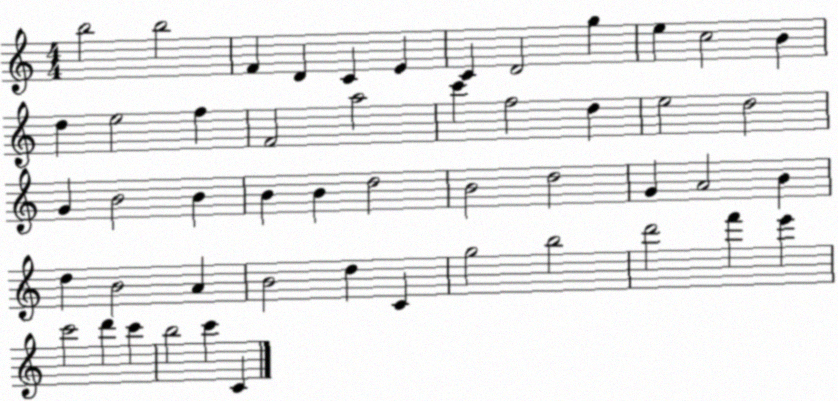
X:1
T:
M:4/4
L:1/8
K:C
b4 b4 | F2 D2 C2 E2 | C2 D4 g2 | e2 c4 B2 |
d2 e4 f2 | F4 a4 | c'2 f4 d2 | e4 d4 |
G2 B4 B2 | B2 B2 d4 | B4 d4 | G2 A4 B2 |
d2 B4 A2 | B4 d2 C2 | g4 b4 | d'4 f'2 e'2 |
c'4 d'2 c'2 | b4 c'2 C2 |]